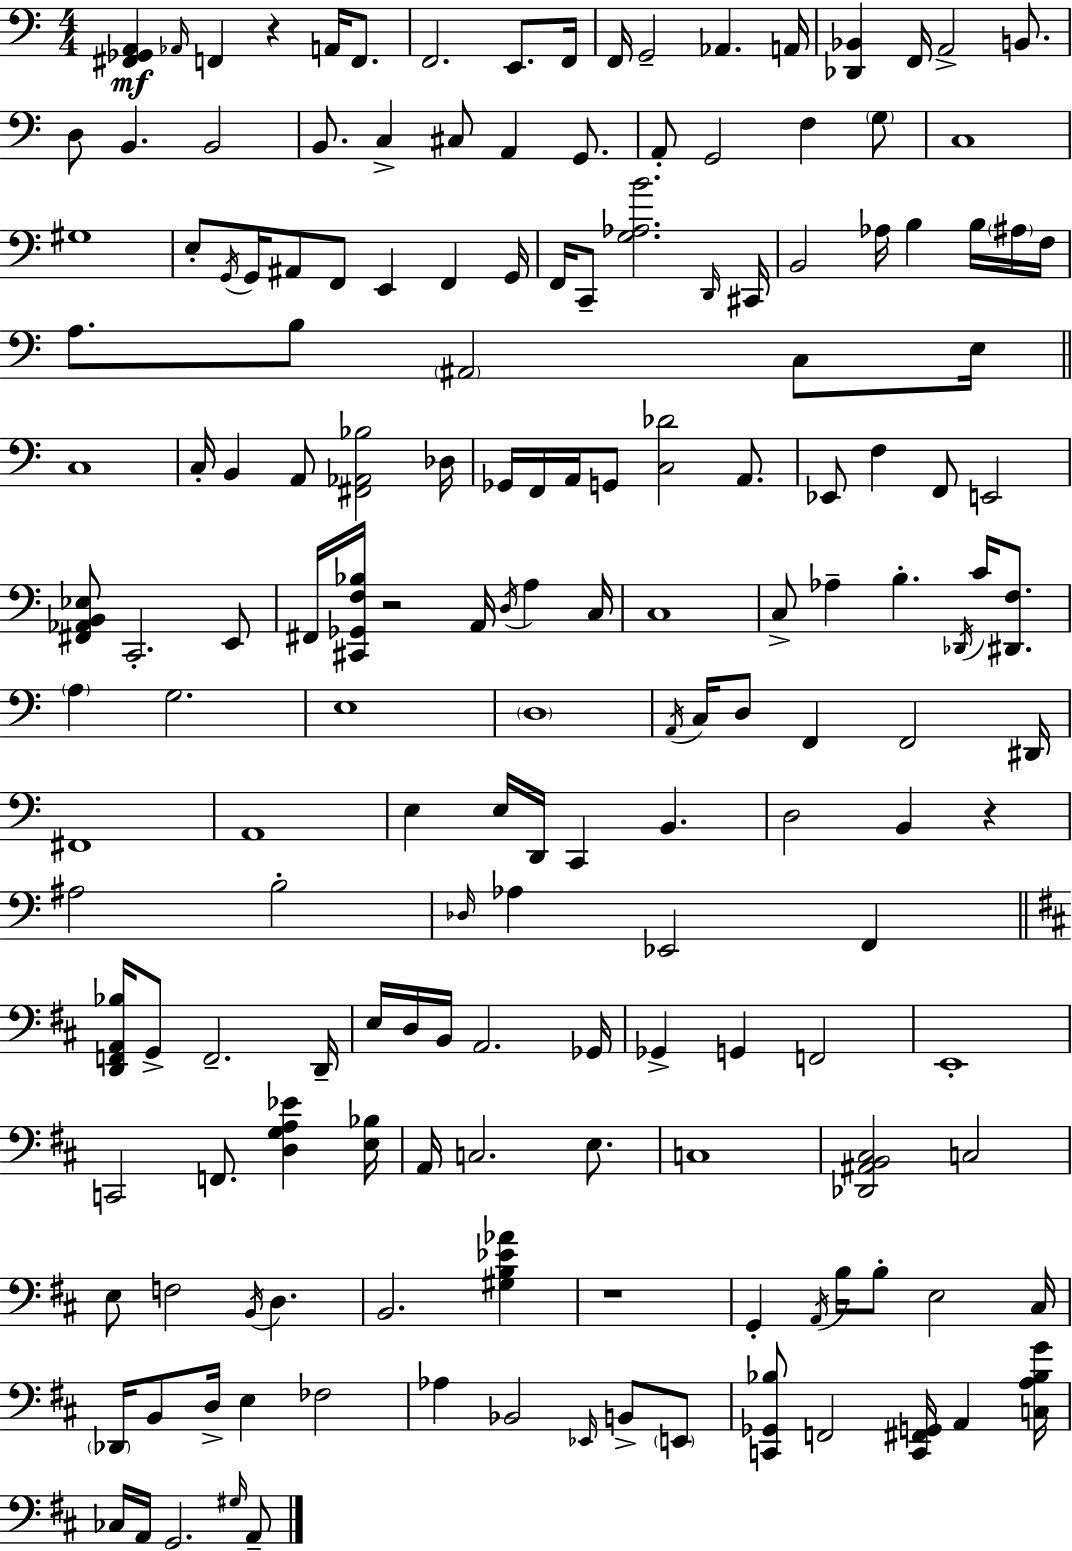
{
  \clef bass
  \numericTimeSignature
  \time 4/4
  \key c \major
  <fis, ges, a,>4\mf \grace { aes,16 } f,4 r4 a,16 f,8. | f,2. e,8. f,16 | f,16 g,2-- aes,4. a,16 | <des, bes,>4 f,16 a,2-> b,8. | \break d8 b,4. b,2 | b,8. c4-> cis8 a,4 g,8. | a,8-. g,2 f4 \parenthesize g8 | c1 | \break gis1 | e8-. \acciaccatura { g,16 } g,16 ais,8 f,8 e,4 f,4 g,16 | f,16 c,8-- <g aes b'>2. \grace { d,16 } cis,16 | b,2 aes16 b4 b16 \parenthesize ais16 f16 | \break a8. b8 \parenthesize ais,2 c8 e16 | \bar "||" \break \key c \major c1 | c16-. b,4 a,8 <fis, aes, bes>2 des16 | ges,16 f,16 a,16 g,8 <c des'>2 a,8. | ees,8 f4 f,8 e,2 | \break <fis, aes, b, ees>8 c,2.-. e,8 | fis,16 <cis, ges, f bes>16 r2 a,16 \acciaccatura { d16 } a4 c16 | c1 | c8-> aes4-- b4.-. \acciaccatura { des,16 } c'16 <dis, f>8. | \break \parenthesize a4 g2. | e1 | \parenthesize d1 | \acciaccatura { a,16 } c16 d8 f,4 f,2 dis,16 | \break fis,1 | a,1 | e4 e16 d,16 c,4 b,4. | d2 b,4 r4 | \break ais2 b2-. | \grace { des16 } aes4 ees,2 f,4 | \bar "||" \break \key b \minor <d, f, a, bes>16 g,8-> f,2.-- d,16-- | e16 d16 b,16 a,2. ges,16 | ges,4-> g,4 f,2 | e,1-. | \break c,2 f,8. <d g a ees'>4 <e bes>16 | a,16 c2. e8. | c1 | <des, ais, b, cis>2 c2 | \break e8 f2 \acciaccatura { b,16 } d4. | b,2. <gis b ees' aes'>4 | r1 | g,4-. \acciaccatura { a,16 } b16 b8-. e2 cis16 | \break \parenthesize des,16 b,8 d16-> e4 fes2 | aes4 bes,2 \grace { ees,16 } b,8-> \parenthesize e,8 | <c, ges, bes>8 f,2 <c, fis, g,>16 a,4 <c a bes g'>16 | ces16 a,16 g,2. \grace { gis16 } a,8-- | \break \bar "|."
}